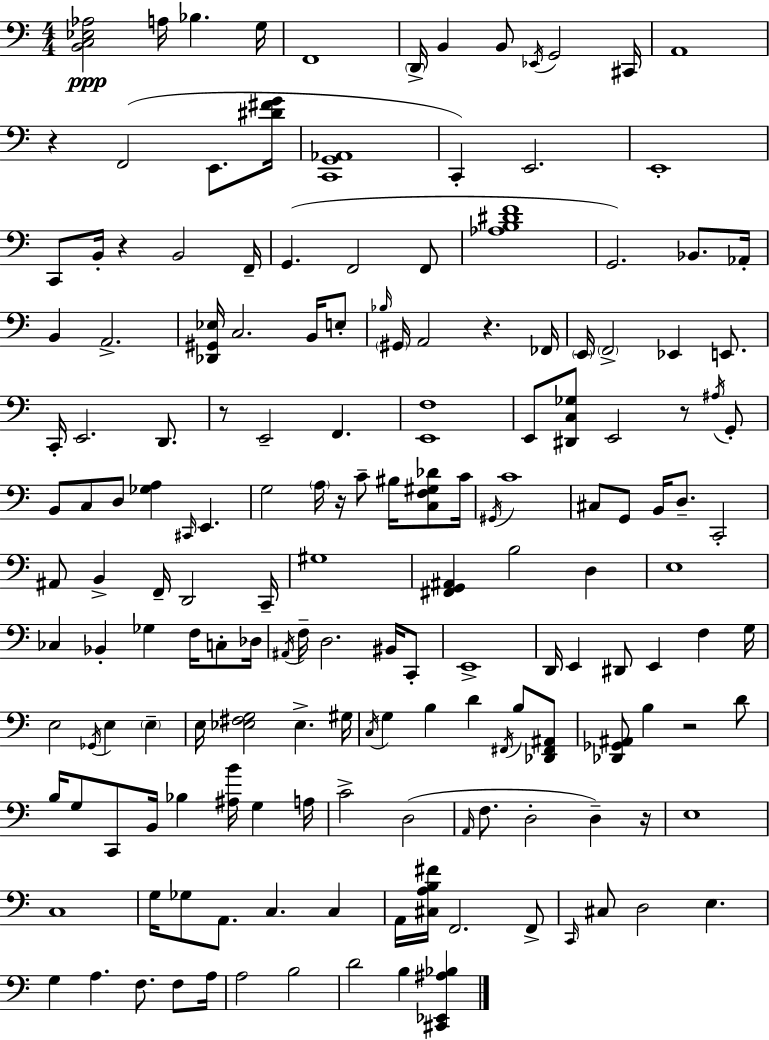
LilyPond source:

{
  \clef bass
  \numericTimeSignature
  \time 4/4
  \key a \minor
  <b, c ees aes>2\ppp a16 bes4. g16 | f,1 | \parenthesize d,16-> b,4 b,8 \acciaccatura { ees,16 } g,2 cis,16 | a,1 | \break r4 f,2( e,8. <dis' fis' g'>16 | <c, g, aes,>1 | c,4-.) e,2. | e,1-. | \break c,8 b,16-. r4 b,2 f,16-- | g,4.( f,2 f,8 | <aes b dis' f'>1 | g,2.) bes,8. aes,16-. | \break b,4 a,2.-> | <des, gis, ees>16 c2. b,16 e8-. | \grace { bes16 } \parenthesize gis,16 a,2 r4. fes,16 | \parenthesize e,16 \parenthesize f,2-> ees,4 e,8. | \break c,16-. e,2. d,8. | r8 e,2-- f,4. | <e, f>1 | e,8 <dis, c ges>8 e,2 r8 \acciaccatura { ais16 } g,8-. | \break b,8 c8 d8 <ges a>4 \grace { cis,16 } e,4. | g2 \parenthesize a16 r16 c'8-- bis16 <c f gis des'>8 c'16 | \acciaccatura { gis,16 } c'1 | cis8 g,8 b,16 d8.-- c,2-. | \break ais,8 b,4-> f,16-- d,2 c,16-- | gis1 | <fis, g, ais,>4 b2 d4 | e1 | \break ces4 bes,4-. ges4 f16 c8-. des16 | \acciaccatura { ais,16 } f16-- d2. bis,16 c,8-. | e,1-> | d,16 e,4 dis,8 e,4 f4 g16 | \break e2 \acciaccatura { ges,16 } e4 \parenthesize e4-- | e16 <ees fis g>2 ees4.-> gis16 | \acciaccatura { c16 } g4 b4 d'4 \acciaccatura { fis,16 } b8 <des, fis, ais,>8 | <des, ges, ais,>8 b4 r2 d'8 | \break b16 g8 c,8 b,16 bes4 <ais b'>16 g4 a16 | c'2-> d2( | \grace { a,16 } f8. d2-. d4--) r16 | e1 | \break c1 | g16 ges8 a,8. c4. c4 | a,16 <cis a b fis'>16 f,2. f,8-> | \grace { c,16 } cis8 d2 e4. | \break g4 a4. f8. f8 a16 | a2 b2 | d'2 b4 <cis, ees, ais bes>4 | \bar "|."
}